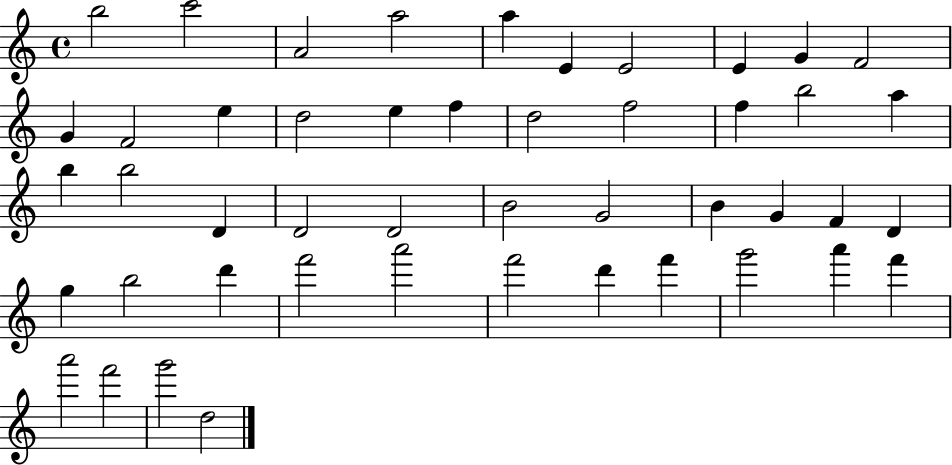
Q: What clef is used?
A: treble